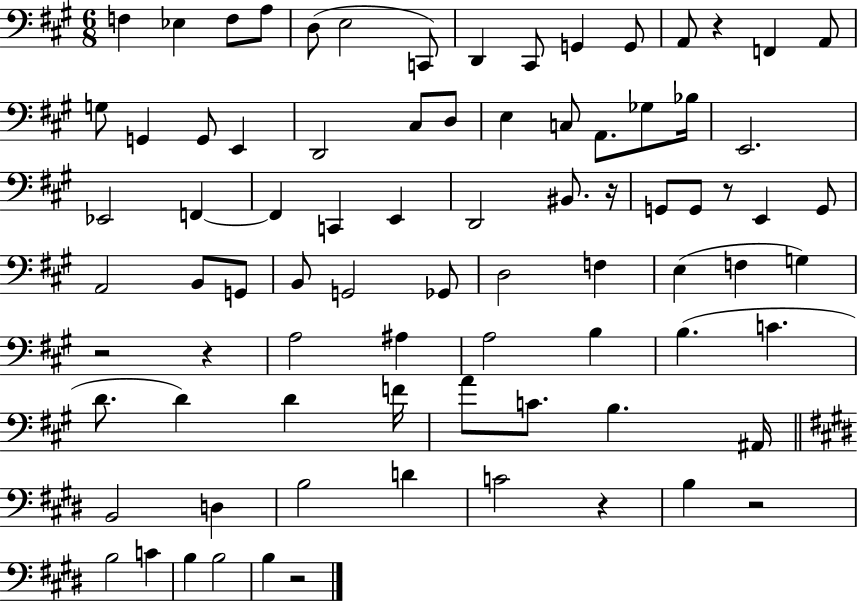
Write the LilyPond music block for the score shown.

{
  \clef bass
  \numericTimeSignature
  \time 6/8
  \key a \major
  f4 ees4 f8 a8 | d8( e2 c,8) | d,4 cis,8 g,4 g,8 | a,8 r4 f,4 a,8 | \break g8 g,4 g,8 e,4 | d,2 cis8 d8 | e4 c8 a,8. ges8 bes16 | e,2. | \break ees,2 f,4~ | f,4 c,4 e,4 | d,2 bis,8. r16 | g,8 g,8 r8 e,4 g,8 | \break a,2 b,8 g,8 | b,8 g,2 ges,8 | d2 f4 | e4( f4 g4) | \break r2 r4 | a2 ais4 | a2 b4 | b4.( c'4. | \break d'8. d'4) d'4 f'16 | a'8 c'8. b4. ais,16 | \bar "||" \break \key e \major b,2 d4 | b2 d'4 | c'2 r4 | b4 r2 | \break b2 c'4 | b4 b2 | b4 r2 | \bar "|."
}